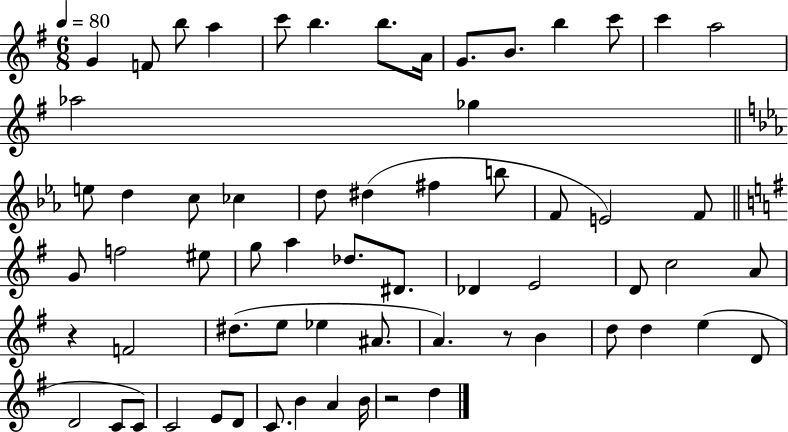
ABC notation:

X:1
T:
M:6/8
L:1/8
Q:1/4=80
K:G
G2 =F b a2 | c' b3 b3/2 A/2 | G3/2 B3/2 b2 c' | c'2 a4 |
_a4 _g2 ||
K:Eb
=e d2 c _c2 | d (^d2 ^f2 =b | F =E4) F ||
K:G
G =f4 ^e | g a2 _d3/2 ^D3/2 | _D2 E4 | D c4 A |
z2 =F4 | (^d3/2 e _e2 ^A3/2 | A3) z B2 | d d2 (e2 D |
D4 C C) | C4 E D | C3/2 B2 A2 B/2 | z4 d2 |]